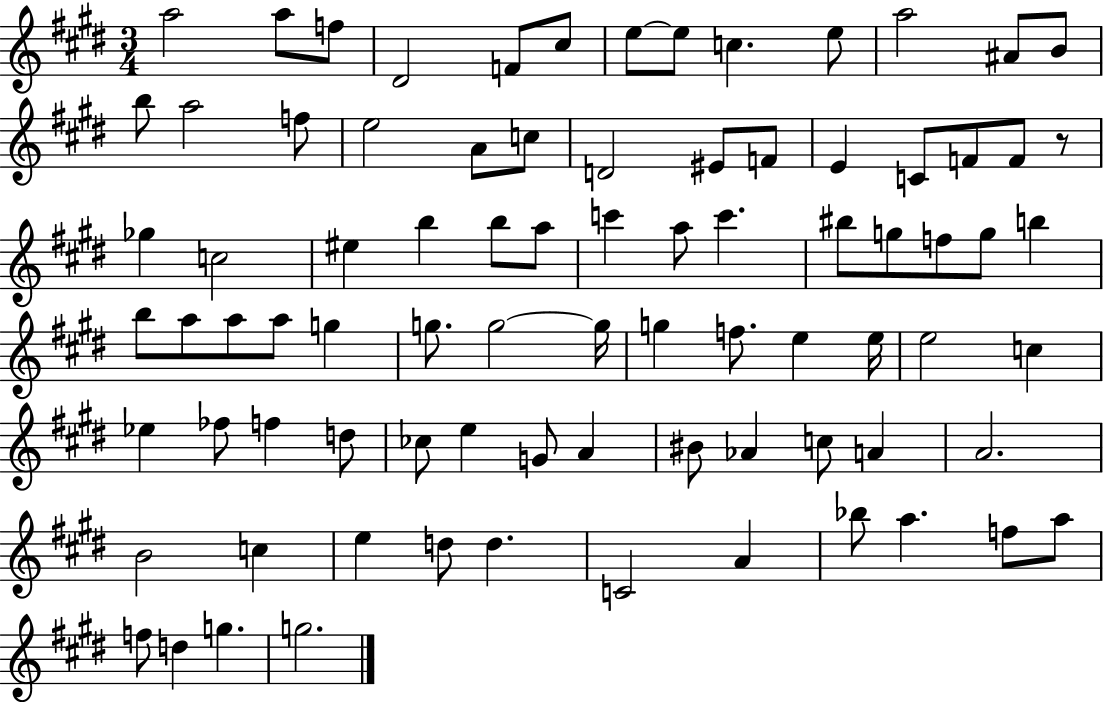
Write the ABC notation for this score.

X:1
T:
M:3/4
L:1/8
K:E
a4 a =f | D4 =F c | e- e =c3 e | a4 ^A B |
b a4 =f | e4 A =c | =D4 ^E =F | E2 =C =F =F z |
_g2 =c4 | ^e2 b2 b a | =c'2 a =c'3 | ^b =g =f =g =b2 |
b a a a =g2 | =g3/2 =g4- =g/2 | =g2 =f3/2 e2 e/2 | e4 =c2 |
_e2 _f =f2 =d | _c e2 =G A2 | ^B _A2 =c =A2 | A6 |
B4 =c2 | e2 =d =d3 | =C4 A2 | _b a3 =f a |
=f =d2 =g3 | =g6 |]